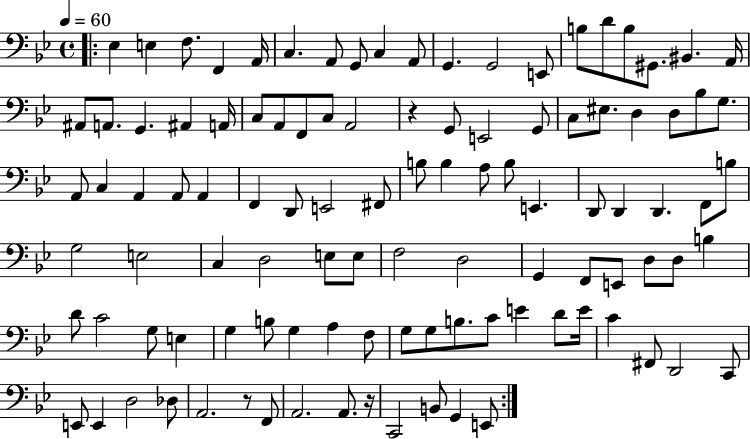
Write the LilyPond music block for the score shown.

{
  \clef bass
  \time 4/4
  \defaultTimeSignature
  \key bes \major
  \tempo 4 = 60
  \repeat volta 2 { \bar ".|:" ees4 e4 f8. f,4 a,16 | c4. a,8 g,8 c4 a,8 | g,4. g,2 e,8 | b8 d'8 b8 gis,8. bis,4. a,16 | \break ais,8 a,8. g,4. ais,4 a,16 | c8 a,8 f,8 c8 a,2 | r4 g,8 e,2 g,8 | c8 eis8. d4 d8 bes8 g8. | \break a,8 c4 a,4 a,8 a,4 | f,4 d,8 e,2 fis,8 | b8 b4 a8 b8 e,4. | d,8 d,4 d,4. f,8 b8 | \break g2 e2 | c4 d2 e8 e8 | f2 d2 | g,4 f,8 e,8 d8 d8 b4 | \break d'8 c'2 g8 e4 | g4 b8 g4 a4 f8 | g8 g8 b8. c'8 e'4 d'8 e'16 | c'4 fis,8 d,2 c,8 | \break e,8 e,4 d2 des8 | a,2. r8 f,8 | a,2. a,8. r16 | c,2 b,8 g,4 e,8 | \break }
}